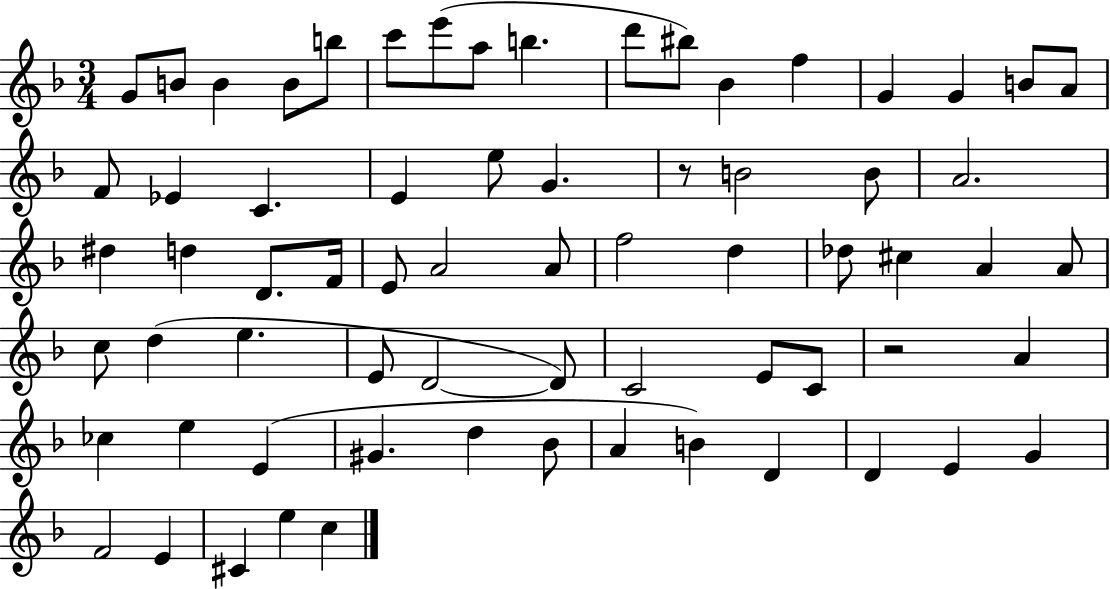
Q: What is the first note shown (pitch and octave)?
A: G4